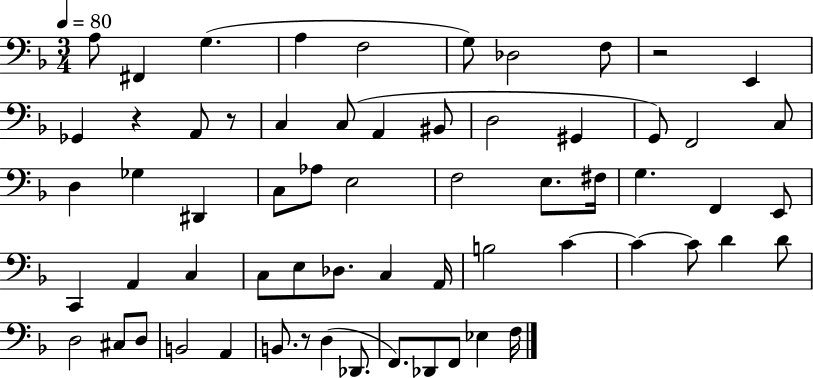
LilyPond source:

{
  \clef bass
  \numericTimeSignature
  \time 3/4
  \key f \major
  \tempo 4 = 80
  a8 fis,4 g4.( | a4 f2 | g8) des2 f8 | r2 e,4 | \break ges,4 r4 a,8 r8 | c4 c8( a,4 bis,8 | d2 gis,4 | g,8) f,2 c8 | \break d4 ges4 dis,4 | c8 aes8 e2 | f2 e8. fis16 | g4. f,4 e,8 | \break c,4 a,4 c4 | c8 e8 des8. c4 a,16 | b2 c'4~ | c'4~ c'8 d'4 d'8 | \break d2 cis8 d8 | b,2 a,4 | b,8. r8 d4( des,8. | f,8.) des,8 f,8 ees4 f16 | \break \bar "|."
}